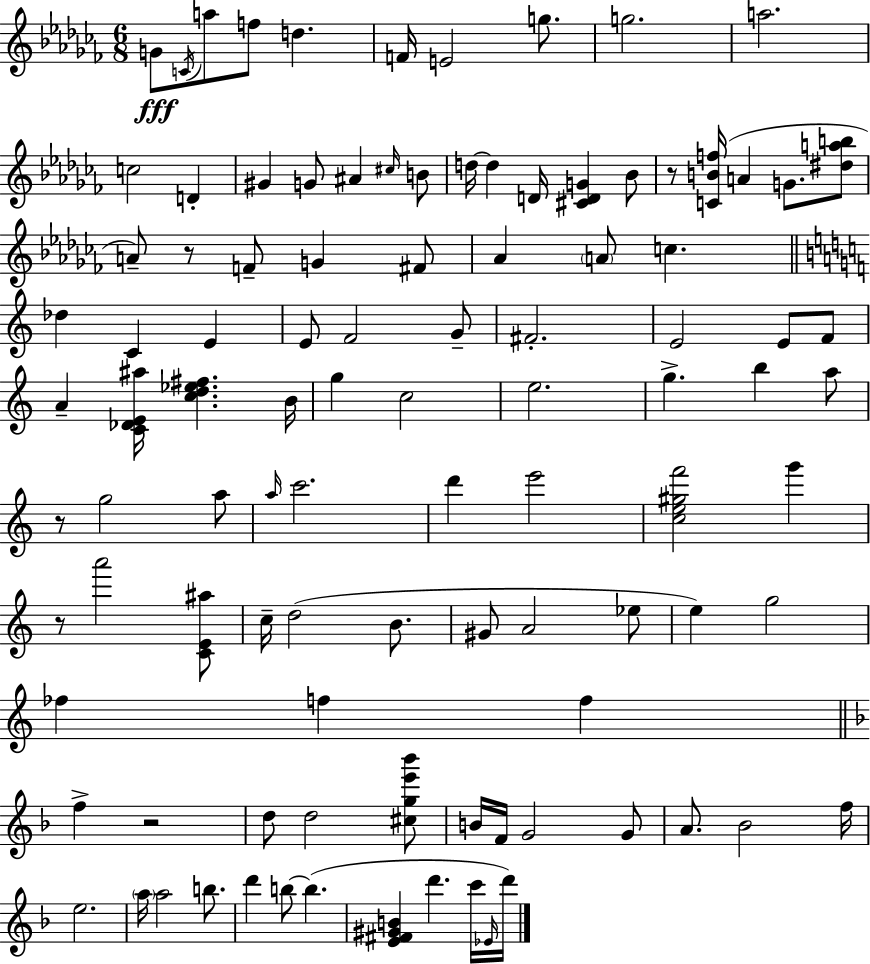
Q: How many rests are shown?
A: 5